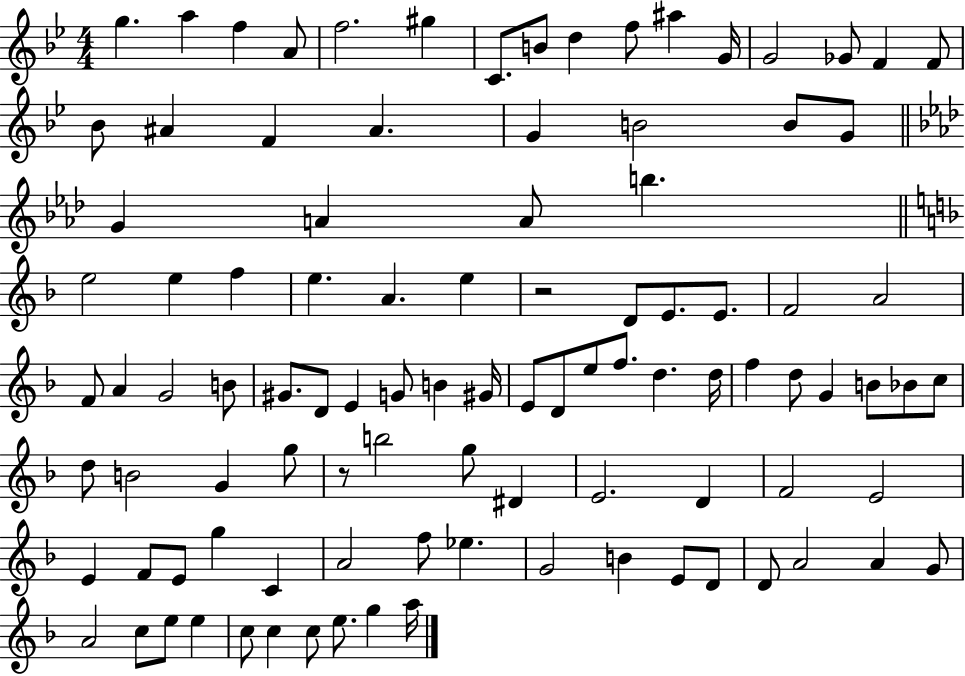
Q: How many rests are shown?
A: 2